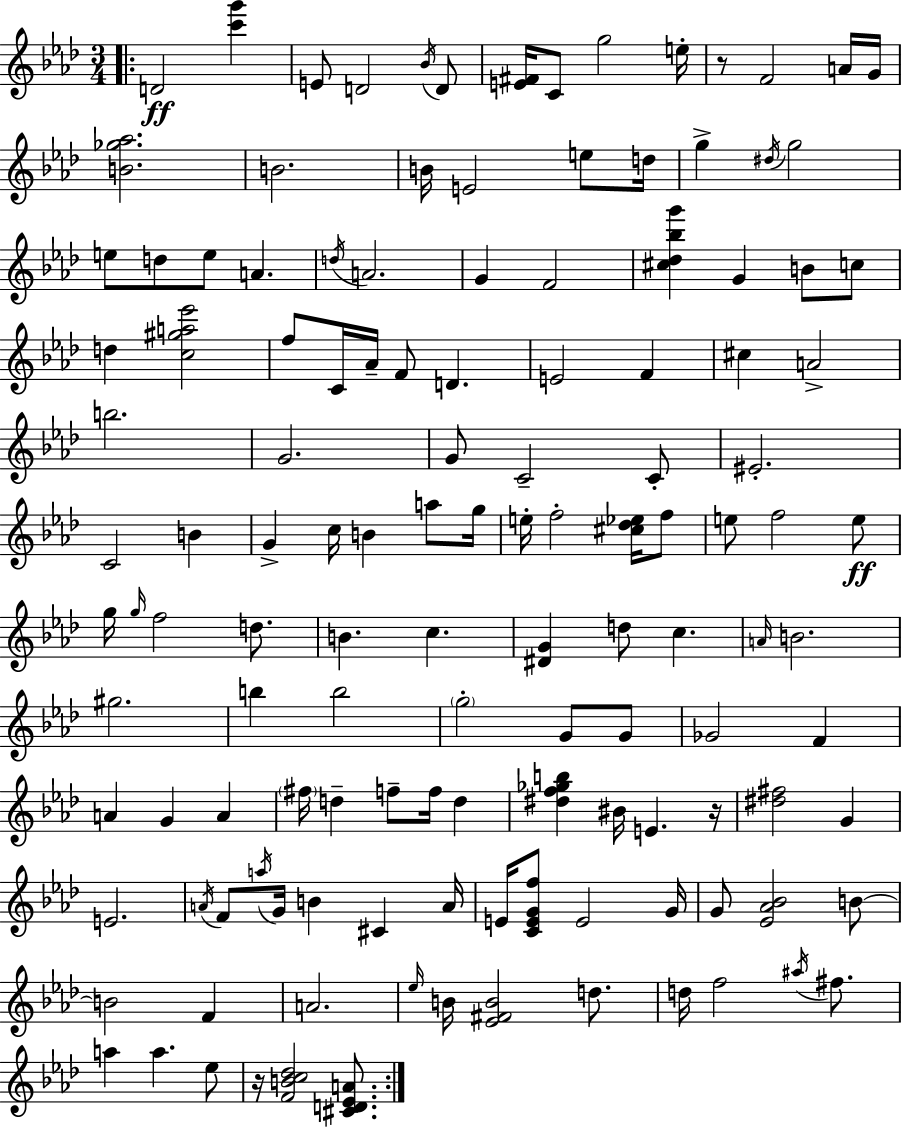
{
  \clef treble
  \numericTimeSignature
  \time 3/4
  \key f \minor
  \repeat volta 2 { \bar ".|:" d'2\ff <c''' g'''>4 | e'8 d'2 \acciaccatura { bes'16 } d'8 | <e' fis'>16 c'8 g''2 e''16-. | r8 f'2 a'16 g'16 | \break <b' ges'' aes''>2. | b'2. | b'16 e'2 e''8 d''16 | g''4-> \acciaccatura { dis''16 } g''2 | \break e''8 d''8 e''8 a'4. | \acciaccatura { d''16 } a'2. | g'4 f'2 | <cis'' des'' bes'' g'''>4 g'4 b'8 c''8 | \break d''4 <c'' gis'' a'' ees'''>2 | f''8 c'16 aes'16-- f'8 d'4. | e'2 f'4 | cis''4 a'2-> | \break b''2. | g'2. | g'8 c'2-- c'8-. | eis'2.-. | \break c'2 b'4 | g'4-> c''16 b'4 a''8 g''16 | e''16-. f''2-. <cis'' des'' ees''>16 f''8 | e''8 f''2 e''8\ff | \break g''16 \grace { g''16 } f''2 d''8. | b'4. c''4. | <dis' g'>4 d''8 c''4. | \grace { a'16 } b'2. | \break gis''2. | b''4 b''2 | \parenthesize g''2-. g'8 g'8 | ges'2 f'4 | \break a'4 g'4 a'4 | \parenthesize fis''16 d''4-- f''8-- f''16 d''4 | <dis'' f'' ges'' b''>4 bis'16 e'4. r16 | <dis'' fis''>2 g'4 | \break e'2. | \acciaccatura { a'16 } f'8 \acciaccatura { a''16 } g'16 b'4 cis'4 a'16 | e'16 <c' e' g' f''>8 e'2 g'16 | g'8 <ees' aes' bes'>2 b'8~ | \break b'2 f'4 | a'2. | \grace { ees''16 } b'16 <ees' fis' b'>2 d''8. | d''16 f''2 \acciaccatura { ais''16 } fis''8. | \break a''4 a''4. ees''8 | r16 <f' b' c'' des''>2 <cis' d' ees' a'>8. | }
}